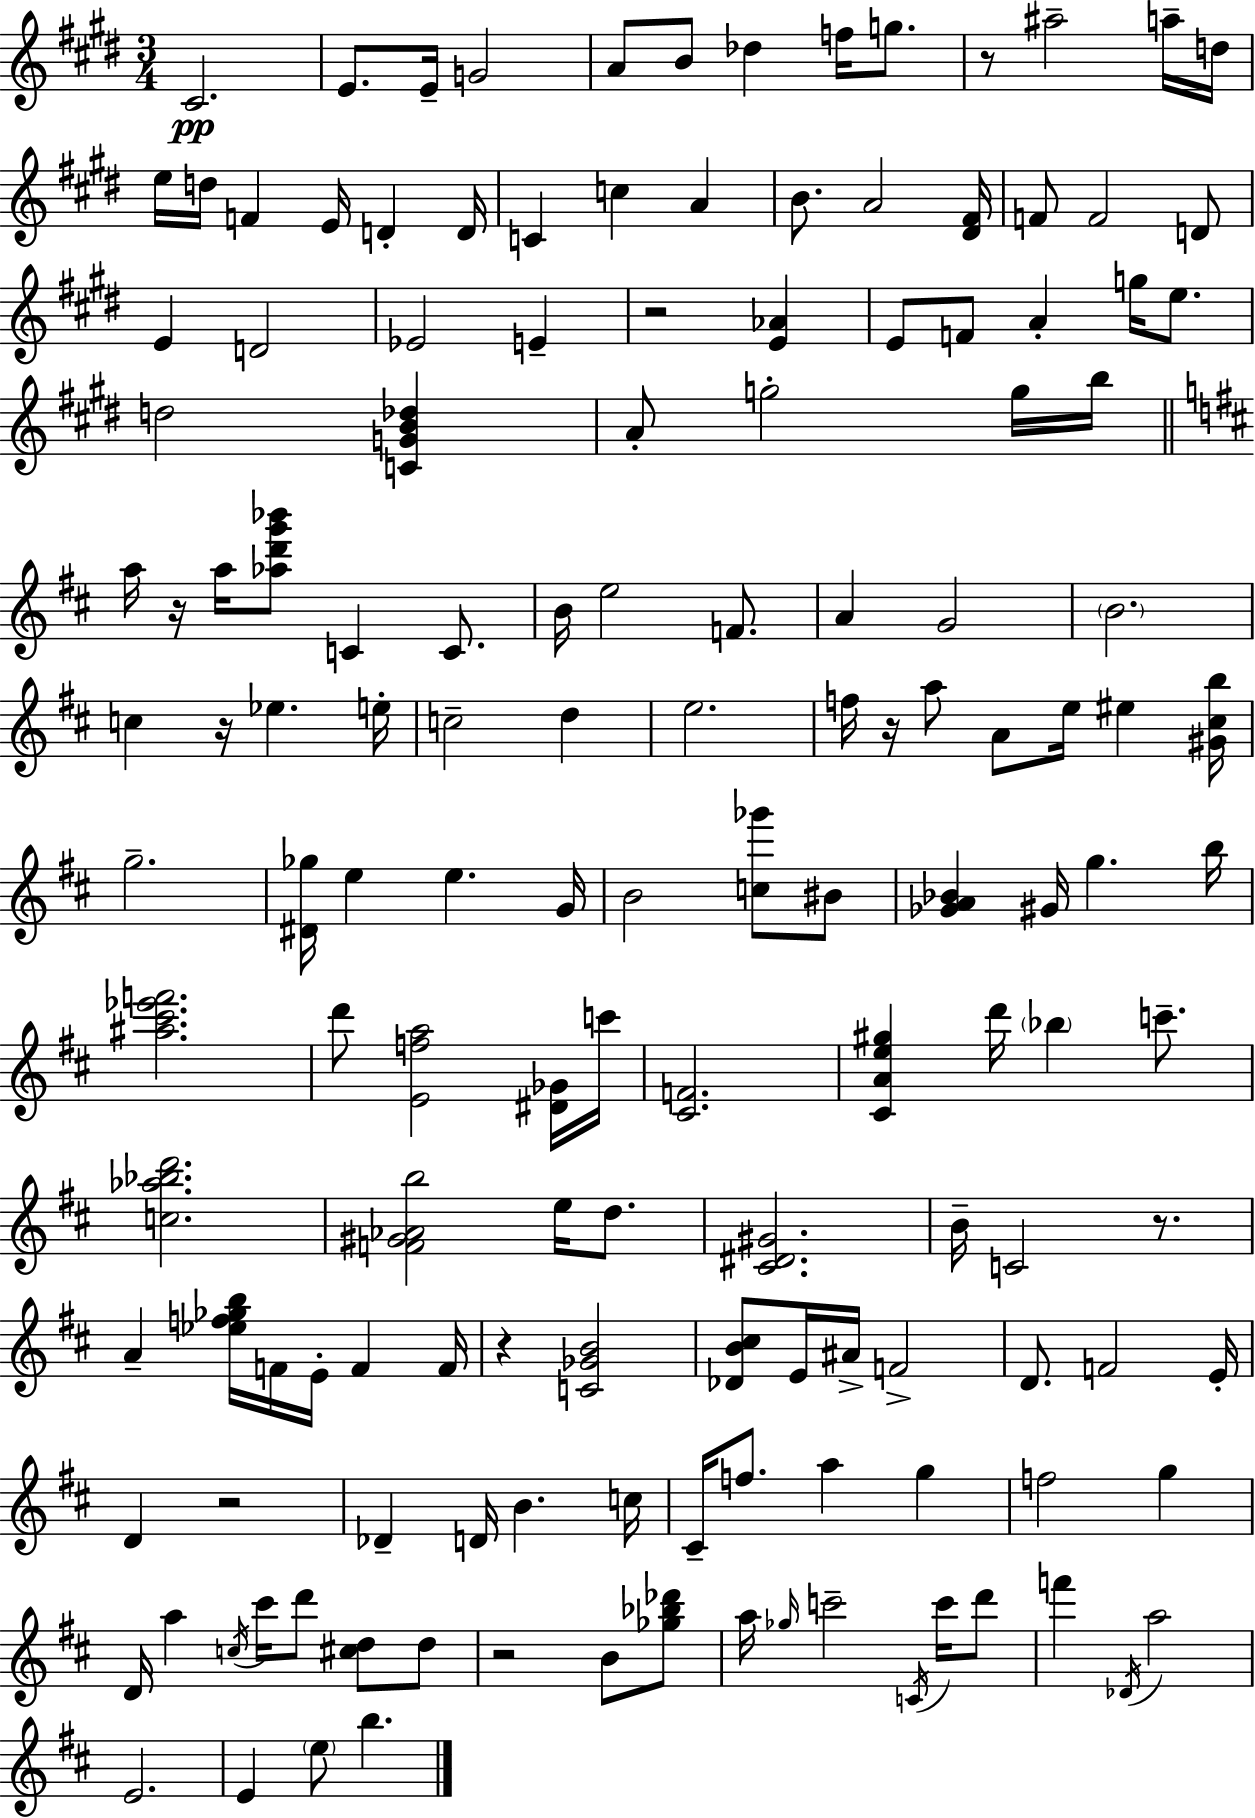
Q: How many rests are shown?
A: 9